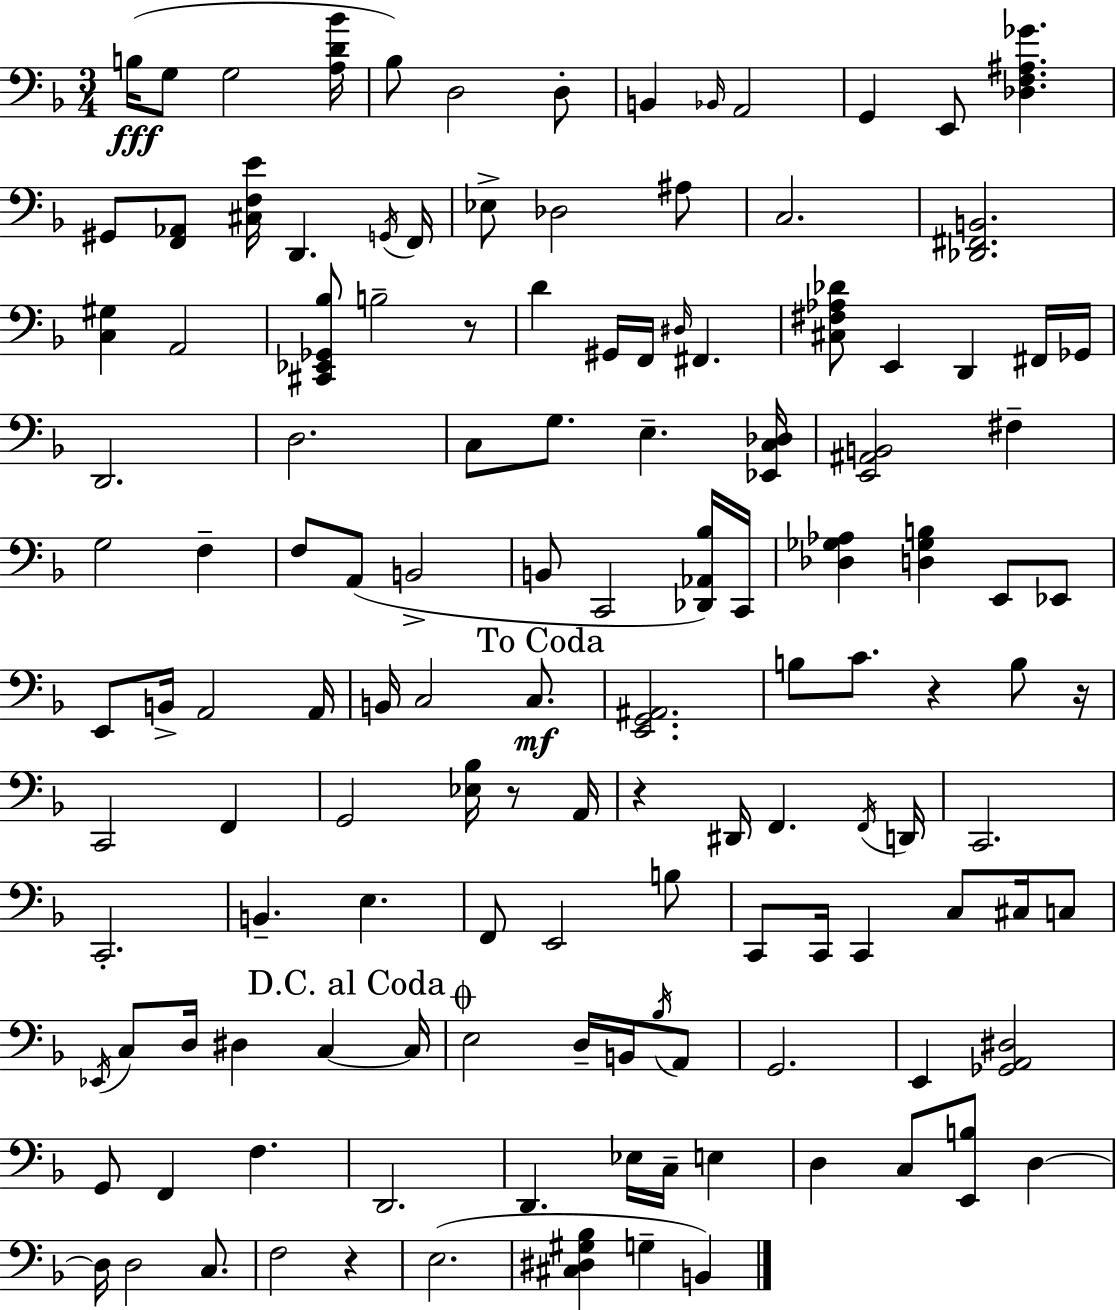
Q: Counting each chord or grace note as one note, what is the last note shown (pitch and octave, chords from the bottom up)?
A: B2